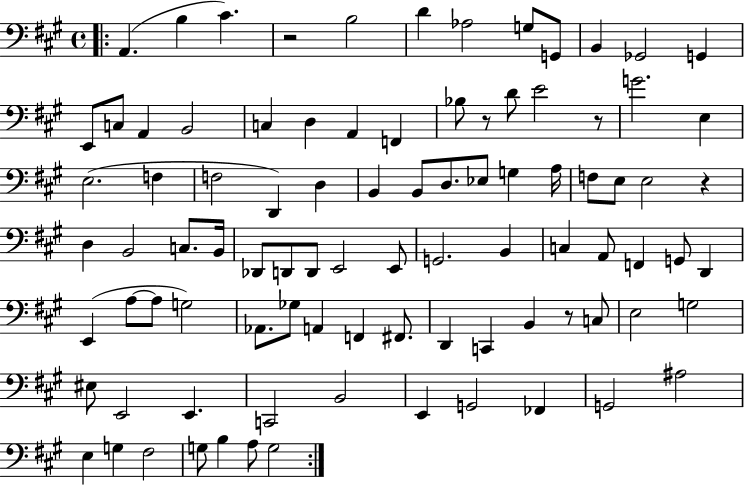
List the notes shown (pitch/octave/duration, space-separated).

A2/q. B3/q C#4/q. R/h B3/h D4/q Ab3/h G3/e G2/e B2/q Gb2/h G2/q E2/e C3/e A2/q B2/h C3/q D3/q A2/q F2/q Bb3/e R/e D4/e E4/h R/e G4/h. E3/q E3/h. F3/q F3/h D2/q D3/q B2/q B2/e D3/e. Eb3/e G3/q A3/s F3/e E3/e E3/h R/q D3/q B2/h C3/e. B2/s Db2/e D2/e D2/e E2/h E2/e G2/h. B2/q C3/q A2/e F2/q G2/e D2/q E2/q A3/e A3/e G3/h Ab2/e. Gb3/e A2/q F2/q F#2/e. D2/q C2/q B2/q R/e C3/e E3/h G3/h E#3/e E2/h E2/q. C2/h B2/h E2/q G2/h Fb2/q G2/h A#3/h E3/q G3/q F#3/h G3/e B3/q A3/e G3/h